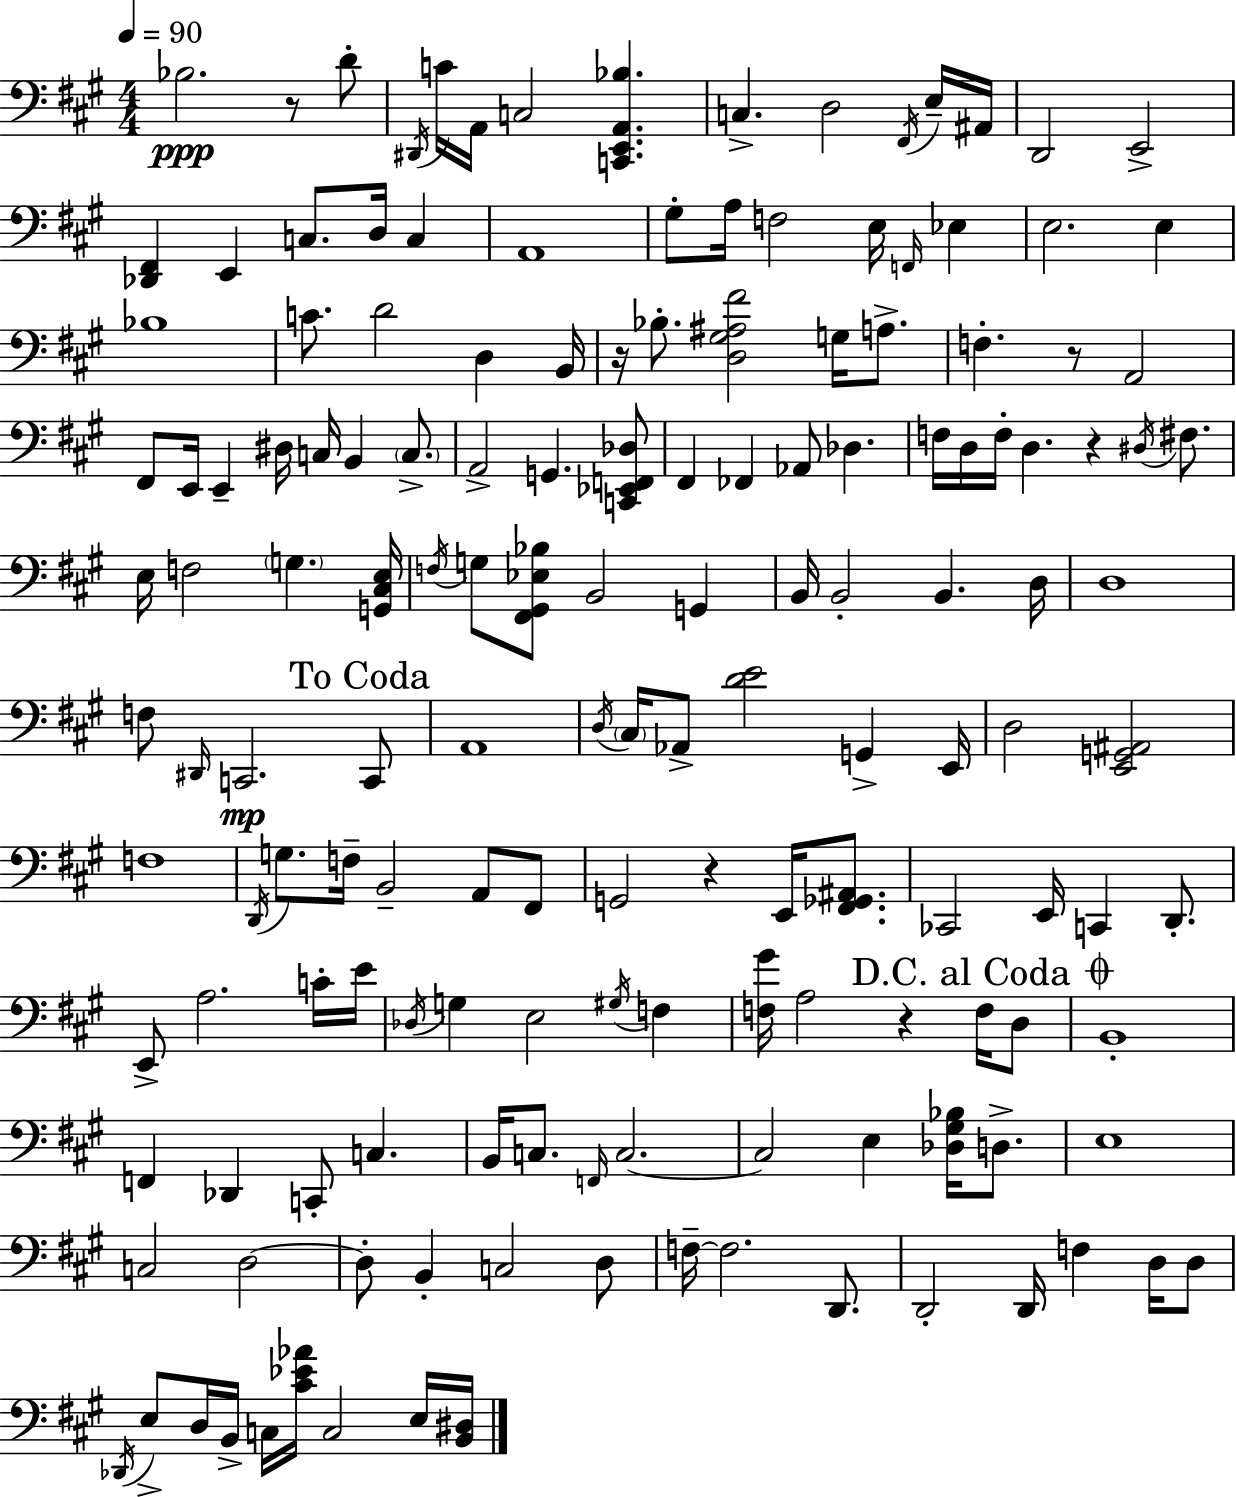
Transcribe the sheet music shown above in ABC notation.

X:1
T:
M:4/4
L:1/8
Q:1/4=90
K:A clef=bass
!ppp!_B,6 z .D | {/^D,,/2} =C/2 A,,/2 =C,4 [=C,,E,,A,,_B,]3 | !accent!=C,3 D,4 {/F,,/2} !tenuto!E,/2 ^A,,/2 | D,,4 !accent!E,,4 |
[_D,,F,,]2 E,,2 =C,3/2 =D,/2 =C,2 | A,,8 | .G, A,/2 =F,4 E,/2 {=F,,/2} _E,2 | E,6 E,2 |
_B,8 | =C3/2 D4 D,2 B,,/2 | z/2 ._B,3/2 [D,G,^A,F]4 =G,/2 !accent!=A,3/2 | .=F,3 z A,,4 |
F,, E,,/2 !tenuto!E,,2 ^D,/2 =C,/2 B,,2 !accent!=C,3/2 | !accent!A,,4 =G,,3 [=C,,_E,,=F,,_D,] | F,,2 _F,,2 _A,, _D,3 | =F,/2 D,/2 .=F,/2 D,3 z2 {/^D,/2} ^F,3/2 |
E,/2 =F,4 =G,3 [=G,,C,E,]/2 | {/=F,/2} =G, [^F,,^G,,_E,_B,] =B,,4 =G,,2 | B,,/2 .B,,4 B,,3 D,/2 | D,8 |
=F, {^D,,/2} !mp!=C,,6 =C,, "^To Coda"| A,,8 | {/D,/2} C,/2 !accent!_A,, [DE]4 !accent!=G,,2 E,,/2 | D,4 [E,,=G,,^A,,]4 |
=F,8 | {/D,,/2} =G,3/2 !tenuto!=F,/2 !tenuto!B,,4 A,, ^F,, | =G,,4 z2 E,,/2 [F,,_G,,^A,,]3/2 | _C,,4 E,,/2 =C,,2 .D,,3/2 |
!accent!E,, A,6 .=C/2 E/2 | {/_D,/2} =G,2 E,4 {/^G,/2} =F,2 | [=F,G]/2 A,4 z2 =F,/2 D, "^D.C. al Coda"| !coda!.B,,8 |
=F,,2 _D,,2 .=C,, =C,3 | B,,/2 =C,3/2 {=F,,/2} =C,6- | =C,4 E,2 [_D,G,_B,]/2 !accent!=D,3/2 | E,8 |
=C,4 D,4- | .D, .B,,2 =C,4 D, | !tenuto!=F,/2- =F,6 D,,3/2 | .D,,4 D,,/2 =F,2 D,/2 D, |
{/_D,,/2} !accent!E, =D,/2 !accent!B,,/2 =C,/2 [^C_E_A]/2 =C,4 =E,/2 [B,,^D,]/2 |]